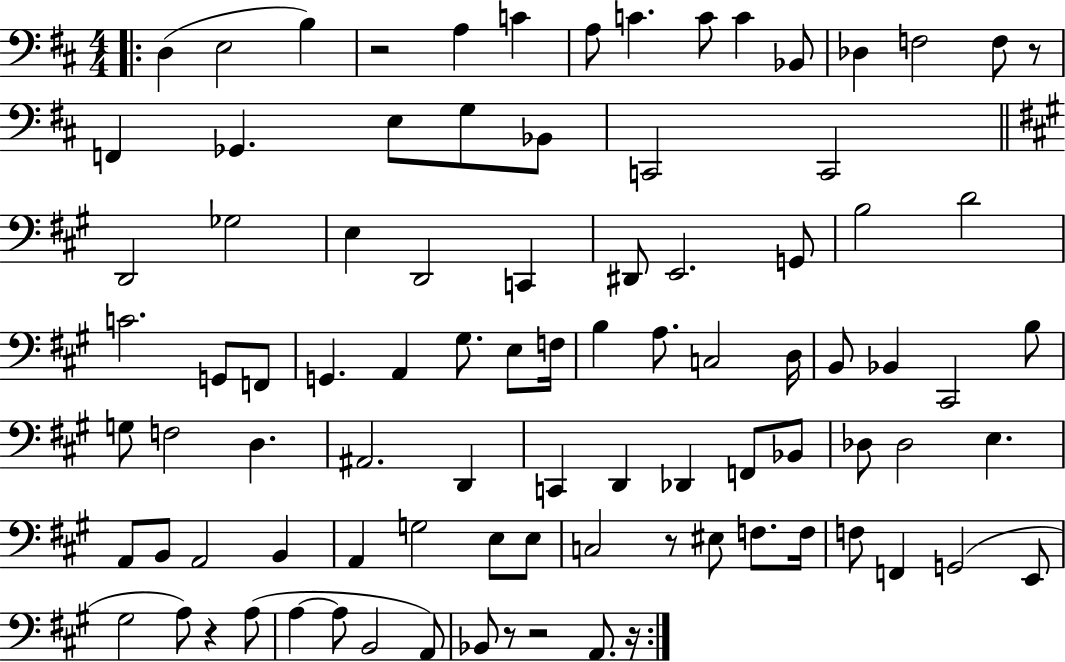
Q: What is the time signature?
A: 4/4